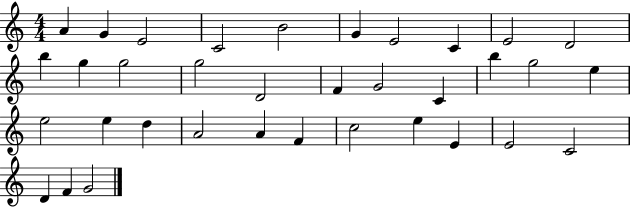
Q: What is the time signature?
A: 4/4